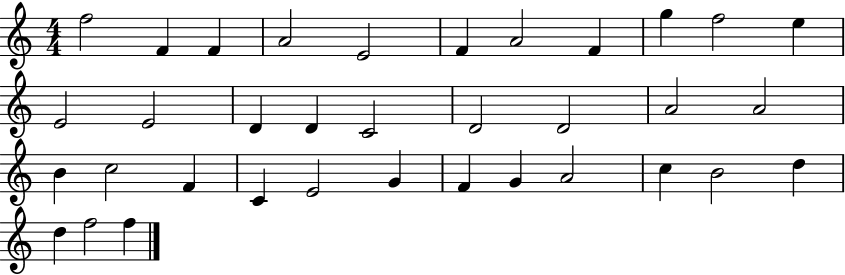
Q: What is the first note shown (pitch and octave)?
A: F5